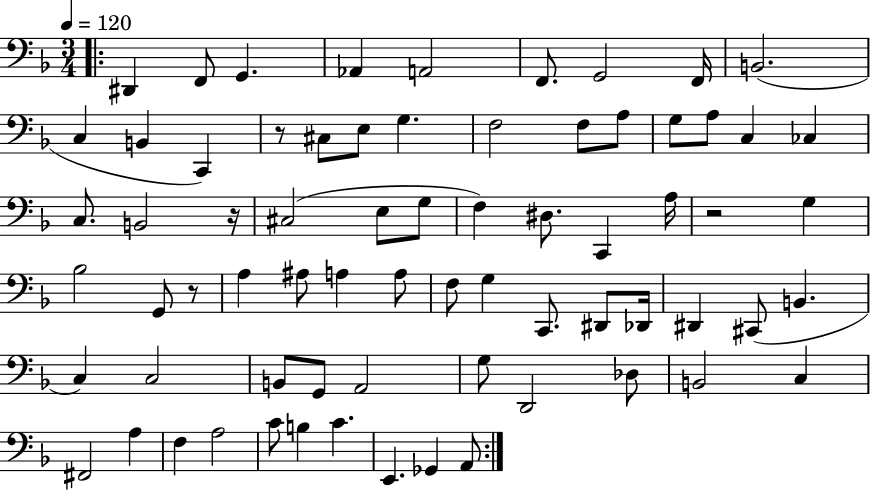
D#2/q F2/e G2/q. Ab2/q A2/h F2/e. G2/h F2/s B2/h. C3/q B2/q C2/q R/e C#3/e E3/e G3/q. F3/h F3/e A3/e G3/e A3/e C3/q Cb3/q C3/e. B2/h R/s C#3/h E3/e G3/e F3/q D#3/e. C2/q A3/s R/h G3/q Bb3/h G2/e R/e A3/q A#3/e A3/q A3/e F3/e G3/q C2/e. D#2/e Db2/s D#2/q C#2/e B2/q. C3/q C3/h B2/e G2/e A2/h G3/e D2/h Db3/e B2/h C3/q F#2/h A3/q F3/q A3/h C4/e B3/q C4/q. E2/q. Gb2/q A2/e